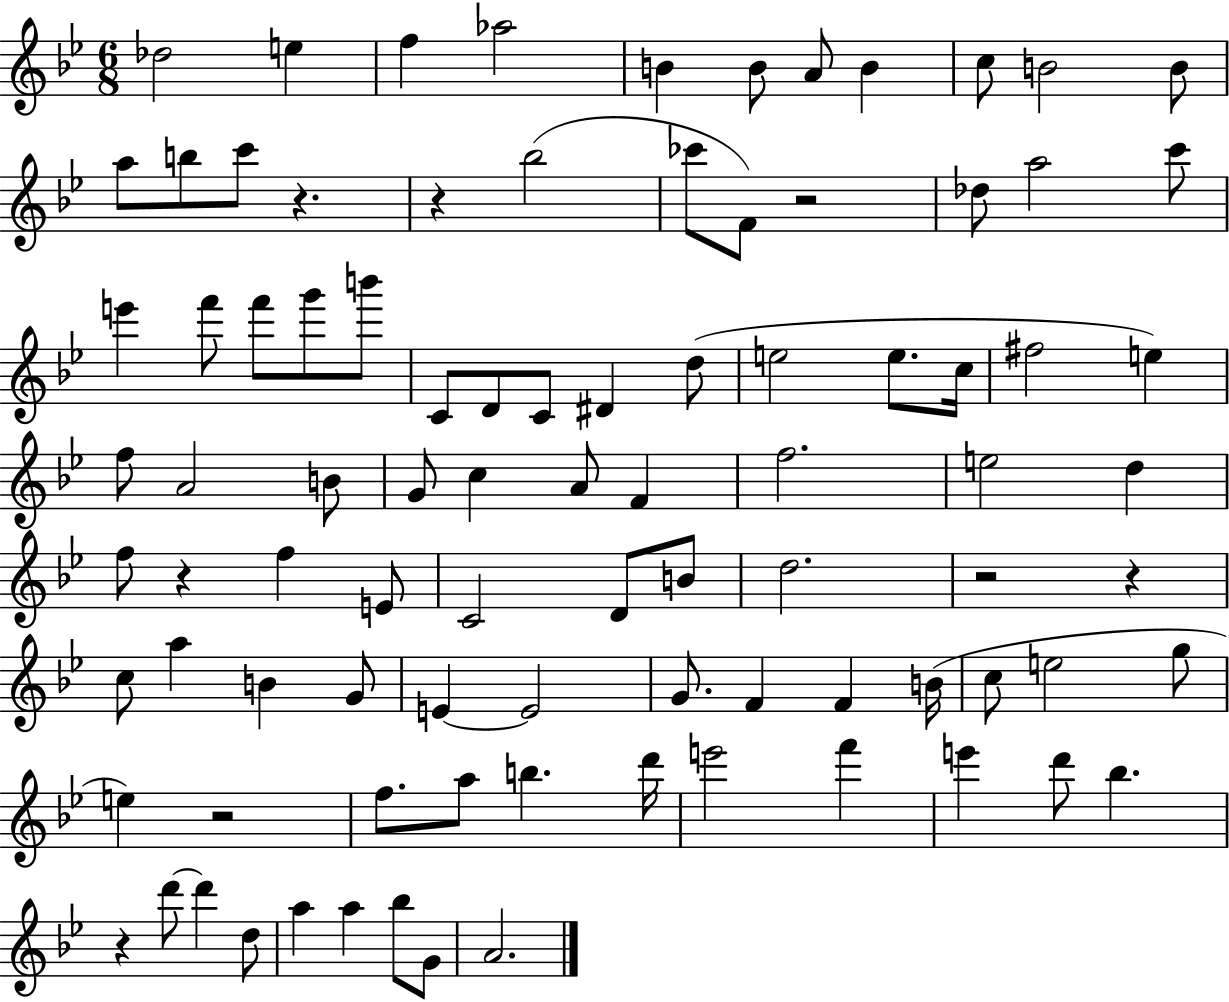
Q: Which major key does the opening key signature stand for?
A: Bb major